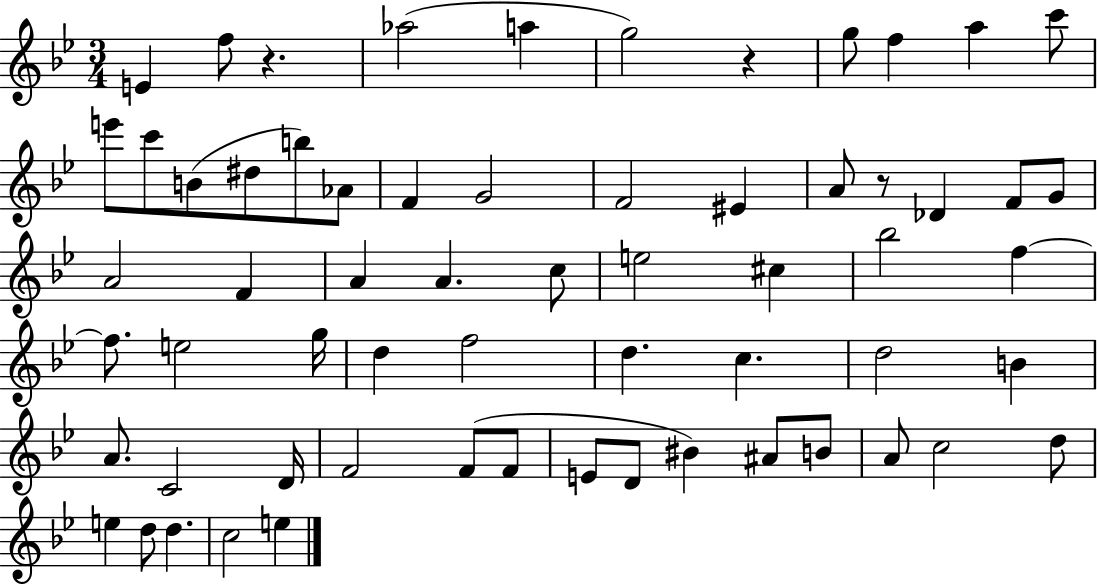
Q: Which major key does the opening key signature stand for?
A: Bb major